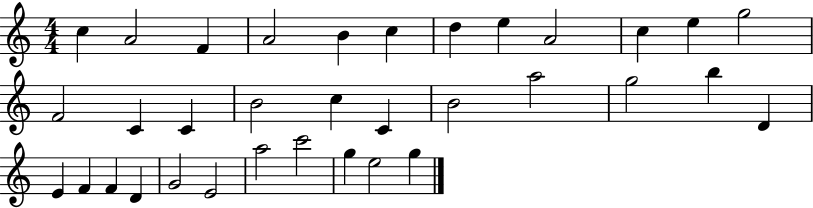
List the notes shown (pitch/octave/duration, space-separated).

C5/q A4/h F4/q A4/h B4/q C5/q D5/q E5/q A4/h C5/q E5/q G5/h F4/h C4/q C4/q B4/h C5/q C4/q B4/h A5/h G5/h B5/q D4/q E4/q F4/q F4/q D4/q G4/h E4/h A5/h C6/h G5/q E5/h G5/q